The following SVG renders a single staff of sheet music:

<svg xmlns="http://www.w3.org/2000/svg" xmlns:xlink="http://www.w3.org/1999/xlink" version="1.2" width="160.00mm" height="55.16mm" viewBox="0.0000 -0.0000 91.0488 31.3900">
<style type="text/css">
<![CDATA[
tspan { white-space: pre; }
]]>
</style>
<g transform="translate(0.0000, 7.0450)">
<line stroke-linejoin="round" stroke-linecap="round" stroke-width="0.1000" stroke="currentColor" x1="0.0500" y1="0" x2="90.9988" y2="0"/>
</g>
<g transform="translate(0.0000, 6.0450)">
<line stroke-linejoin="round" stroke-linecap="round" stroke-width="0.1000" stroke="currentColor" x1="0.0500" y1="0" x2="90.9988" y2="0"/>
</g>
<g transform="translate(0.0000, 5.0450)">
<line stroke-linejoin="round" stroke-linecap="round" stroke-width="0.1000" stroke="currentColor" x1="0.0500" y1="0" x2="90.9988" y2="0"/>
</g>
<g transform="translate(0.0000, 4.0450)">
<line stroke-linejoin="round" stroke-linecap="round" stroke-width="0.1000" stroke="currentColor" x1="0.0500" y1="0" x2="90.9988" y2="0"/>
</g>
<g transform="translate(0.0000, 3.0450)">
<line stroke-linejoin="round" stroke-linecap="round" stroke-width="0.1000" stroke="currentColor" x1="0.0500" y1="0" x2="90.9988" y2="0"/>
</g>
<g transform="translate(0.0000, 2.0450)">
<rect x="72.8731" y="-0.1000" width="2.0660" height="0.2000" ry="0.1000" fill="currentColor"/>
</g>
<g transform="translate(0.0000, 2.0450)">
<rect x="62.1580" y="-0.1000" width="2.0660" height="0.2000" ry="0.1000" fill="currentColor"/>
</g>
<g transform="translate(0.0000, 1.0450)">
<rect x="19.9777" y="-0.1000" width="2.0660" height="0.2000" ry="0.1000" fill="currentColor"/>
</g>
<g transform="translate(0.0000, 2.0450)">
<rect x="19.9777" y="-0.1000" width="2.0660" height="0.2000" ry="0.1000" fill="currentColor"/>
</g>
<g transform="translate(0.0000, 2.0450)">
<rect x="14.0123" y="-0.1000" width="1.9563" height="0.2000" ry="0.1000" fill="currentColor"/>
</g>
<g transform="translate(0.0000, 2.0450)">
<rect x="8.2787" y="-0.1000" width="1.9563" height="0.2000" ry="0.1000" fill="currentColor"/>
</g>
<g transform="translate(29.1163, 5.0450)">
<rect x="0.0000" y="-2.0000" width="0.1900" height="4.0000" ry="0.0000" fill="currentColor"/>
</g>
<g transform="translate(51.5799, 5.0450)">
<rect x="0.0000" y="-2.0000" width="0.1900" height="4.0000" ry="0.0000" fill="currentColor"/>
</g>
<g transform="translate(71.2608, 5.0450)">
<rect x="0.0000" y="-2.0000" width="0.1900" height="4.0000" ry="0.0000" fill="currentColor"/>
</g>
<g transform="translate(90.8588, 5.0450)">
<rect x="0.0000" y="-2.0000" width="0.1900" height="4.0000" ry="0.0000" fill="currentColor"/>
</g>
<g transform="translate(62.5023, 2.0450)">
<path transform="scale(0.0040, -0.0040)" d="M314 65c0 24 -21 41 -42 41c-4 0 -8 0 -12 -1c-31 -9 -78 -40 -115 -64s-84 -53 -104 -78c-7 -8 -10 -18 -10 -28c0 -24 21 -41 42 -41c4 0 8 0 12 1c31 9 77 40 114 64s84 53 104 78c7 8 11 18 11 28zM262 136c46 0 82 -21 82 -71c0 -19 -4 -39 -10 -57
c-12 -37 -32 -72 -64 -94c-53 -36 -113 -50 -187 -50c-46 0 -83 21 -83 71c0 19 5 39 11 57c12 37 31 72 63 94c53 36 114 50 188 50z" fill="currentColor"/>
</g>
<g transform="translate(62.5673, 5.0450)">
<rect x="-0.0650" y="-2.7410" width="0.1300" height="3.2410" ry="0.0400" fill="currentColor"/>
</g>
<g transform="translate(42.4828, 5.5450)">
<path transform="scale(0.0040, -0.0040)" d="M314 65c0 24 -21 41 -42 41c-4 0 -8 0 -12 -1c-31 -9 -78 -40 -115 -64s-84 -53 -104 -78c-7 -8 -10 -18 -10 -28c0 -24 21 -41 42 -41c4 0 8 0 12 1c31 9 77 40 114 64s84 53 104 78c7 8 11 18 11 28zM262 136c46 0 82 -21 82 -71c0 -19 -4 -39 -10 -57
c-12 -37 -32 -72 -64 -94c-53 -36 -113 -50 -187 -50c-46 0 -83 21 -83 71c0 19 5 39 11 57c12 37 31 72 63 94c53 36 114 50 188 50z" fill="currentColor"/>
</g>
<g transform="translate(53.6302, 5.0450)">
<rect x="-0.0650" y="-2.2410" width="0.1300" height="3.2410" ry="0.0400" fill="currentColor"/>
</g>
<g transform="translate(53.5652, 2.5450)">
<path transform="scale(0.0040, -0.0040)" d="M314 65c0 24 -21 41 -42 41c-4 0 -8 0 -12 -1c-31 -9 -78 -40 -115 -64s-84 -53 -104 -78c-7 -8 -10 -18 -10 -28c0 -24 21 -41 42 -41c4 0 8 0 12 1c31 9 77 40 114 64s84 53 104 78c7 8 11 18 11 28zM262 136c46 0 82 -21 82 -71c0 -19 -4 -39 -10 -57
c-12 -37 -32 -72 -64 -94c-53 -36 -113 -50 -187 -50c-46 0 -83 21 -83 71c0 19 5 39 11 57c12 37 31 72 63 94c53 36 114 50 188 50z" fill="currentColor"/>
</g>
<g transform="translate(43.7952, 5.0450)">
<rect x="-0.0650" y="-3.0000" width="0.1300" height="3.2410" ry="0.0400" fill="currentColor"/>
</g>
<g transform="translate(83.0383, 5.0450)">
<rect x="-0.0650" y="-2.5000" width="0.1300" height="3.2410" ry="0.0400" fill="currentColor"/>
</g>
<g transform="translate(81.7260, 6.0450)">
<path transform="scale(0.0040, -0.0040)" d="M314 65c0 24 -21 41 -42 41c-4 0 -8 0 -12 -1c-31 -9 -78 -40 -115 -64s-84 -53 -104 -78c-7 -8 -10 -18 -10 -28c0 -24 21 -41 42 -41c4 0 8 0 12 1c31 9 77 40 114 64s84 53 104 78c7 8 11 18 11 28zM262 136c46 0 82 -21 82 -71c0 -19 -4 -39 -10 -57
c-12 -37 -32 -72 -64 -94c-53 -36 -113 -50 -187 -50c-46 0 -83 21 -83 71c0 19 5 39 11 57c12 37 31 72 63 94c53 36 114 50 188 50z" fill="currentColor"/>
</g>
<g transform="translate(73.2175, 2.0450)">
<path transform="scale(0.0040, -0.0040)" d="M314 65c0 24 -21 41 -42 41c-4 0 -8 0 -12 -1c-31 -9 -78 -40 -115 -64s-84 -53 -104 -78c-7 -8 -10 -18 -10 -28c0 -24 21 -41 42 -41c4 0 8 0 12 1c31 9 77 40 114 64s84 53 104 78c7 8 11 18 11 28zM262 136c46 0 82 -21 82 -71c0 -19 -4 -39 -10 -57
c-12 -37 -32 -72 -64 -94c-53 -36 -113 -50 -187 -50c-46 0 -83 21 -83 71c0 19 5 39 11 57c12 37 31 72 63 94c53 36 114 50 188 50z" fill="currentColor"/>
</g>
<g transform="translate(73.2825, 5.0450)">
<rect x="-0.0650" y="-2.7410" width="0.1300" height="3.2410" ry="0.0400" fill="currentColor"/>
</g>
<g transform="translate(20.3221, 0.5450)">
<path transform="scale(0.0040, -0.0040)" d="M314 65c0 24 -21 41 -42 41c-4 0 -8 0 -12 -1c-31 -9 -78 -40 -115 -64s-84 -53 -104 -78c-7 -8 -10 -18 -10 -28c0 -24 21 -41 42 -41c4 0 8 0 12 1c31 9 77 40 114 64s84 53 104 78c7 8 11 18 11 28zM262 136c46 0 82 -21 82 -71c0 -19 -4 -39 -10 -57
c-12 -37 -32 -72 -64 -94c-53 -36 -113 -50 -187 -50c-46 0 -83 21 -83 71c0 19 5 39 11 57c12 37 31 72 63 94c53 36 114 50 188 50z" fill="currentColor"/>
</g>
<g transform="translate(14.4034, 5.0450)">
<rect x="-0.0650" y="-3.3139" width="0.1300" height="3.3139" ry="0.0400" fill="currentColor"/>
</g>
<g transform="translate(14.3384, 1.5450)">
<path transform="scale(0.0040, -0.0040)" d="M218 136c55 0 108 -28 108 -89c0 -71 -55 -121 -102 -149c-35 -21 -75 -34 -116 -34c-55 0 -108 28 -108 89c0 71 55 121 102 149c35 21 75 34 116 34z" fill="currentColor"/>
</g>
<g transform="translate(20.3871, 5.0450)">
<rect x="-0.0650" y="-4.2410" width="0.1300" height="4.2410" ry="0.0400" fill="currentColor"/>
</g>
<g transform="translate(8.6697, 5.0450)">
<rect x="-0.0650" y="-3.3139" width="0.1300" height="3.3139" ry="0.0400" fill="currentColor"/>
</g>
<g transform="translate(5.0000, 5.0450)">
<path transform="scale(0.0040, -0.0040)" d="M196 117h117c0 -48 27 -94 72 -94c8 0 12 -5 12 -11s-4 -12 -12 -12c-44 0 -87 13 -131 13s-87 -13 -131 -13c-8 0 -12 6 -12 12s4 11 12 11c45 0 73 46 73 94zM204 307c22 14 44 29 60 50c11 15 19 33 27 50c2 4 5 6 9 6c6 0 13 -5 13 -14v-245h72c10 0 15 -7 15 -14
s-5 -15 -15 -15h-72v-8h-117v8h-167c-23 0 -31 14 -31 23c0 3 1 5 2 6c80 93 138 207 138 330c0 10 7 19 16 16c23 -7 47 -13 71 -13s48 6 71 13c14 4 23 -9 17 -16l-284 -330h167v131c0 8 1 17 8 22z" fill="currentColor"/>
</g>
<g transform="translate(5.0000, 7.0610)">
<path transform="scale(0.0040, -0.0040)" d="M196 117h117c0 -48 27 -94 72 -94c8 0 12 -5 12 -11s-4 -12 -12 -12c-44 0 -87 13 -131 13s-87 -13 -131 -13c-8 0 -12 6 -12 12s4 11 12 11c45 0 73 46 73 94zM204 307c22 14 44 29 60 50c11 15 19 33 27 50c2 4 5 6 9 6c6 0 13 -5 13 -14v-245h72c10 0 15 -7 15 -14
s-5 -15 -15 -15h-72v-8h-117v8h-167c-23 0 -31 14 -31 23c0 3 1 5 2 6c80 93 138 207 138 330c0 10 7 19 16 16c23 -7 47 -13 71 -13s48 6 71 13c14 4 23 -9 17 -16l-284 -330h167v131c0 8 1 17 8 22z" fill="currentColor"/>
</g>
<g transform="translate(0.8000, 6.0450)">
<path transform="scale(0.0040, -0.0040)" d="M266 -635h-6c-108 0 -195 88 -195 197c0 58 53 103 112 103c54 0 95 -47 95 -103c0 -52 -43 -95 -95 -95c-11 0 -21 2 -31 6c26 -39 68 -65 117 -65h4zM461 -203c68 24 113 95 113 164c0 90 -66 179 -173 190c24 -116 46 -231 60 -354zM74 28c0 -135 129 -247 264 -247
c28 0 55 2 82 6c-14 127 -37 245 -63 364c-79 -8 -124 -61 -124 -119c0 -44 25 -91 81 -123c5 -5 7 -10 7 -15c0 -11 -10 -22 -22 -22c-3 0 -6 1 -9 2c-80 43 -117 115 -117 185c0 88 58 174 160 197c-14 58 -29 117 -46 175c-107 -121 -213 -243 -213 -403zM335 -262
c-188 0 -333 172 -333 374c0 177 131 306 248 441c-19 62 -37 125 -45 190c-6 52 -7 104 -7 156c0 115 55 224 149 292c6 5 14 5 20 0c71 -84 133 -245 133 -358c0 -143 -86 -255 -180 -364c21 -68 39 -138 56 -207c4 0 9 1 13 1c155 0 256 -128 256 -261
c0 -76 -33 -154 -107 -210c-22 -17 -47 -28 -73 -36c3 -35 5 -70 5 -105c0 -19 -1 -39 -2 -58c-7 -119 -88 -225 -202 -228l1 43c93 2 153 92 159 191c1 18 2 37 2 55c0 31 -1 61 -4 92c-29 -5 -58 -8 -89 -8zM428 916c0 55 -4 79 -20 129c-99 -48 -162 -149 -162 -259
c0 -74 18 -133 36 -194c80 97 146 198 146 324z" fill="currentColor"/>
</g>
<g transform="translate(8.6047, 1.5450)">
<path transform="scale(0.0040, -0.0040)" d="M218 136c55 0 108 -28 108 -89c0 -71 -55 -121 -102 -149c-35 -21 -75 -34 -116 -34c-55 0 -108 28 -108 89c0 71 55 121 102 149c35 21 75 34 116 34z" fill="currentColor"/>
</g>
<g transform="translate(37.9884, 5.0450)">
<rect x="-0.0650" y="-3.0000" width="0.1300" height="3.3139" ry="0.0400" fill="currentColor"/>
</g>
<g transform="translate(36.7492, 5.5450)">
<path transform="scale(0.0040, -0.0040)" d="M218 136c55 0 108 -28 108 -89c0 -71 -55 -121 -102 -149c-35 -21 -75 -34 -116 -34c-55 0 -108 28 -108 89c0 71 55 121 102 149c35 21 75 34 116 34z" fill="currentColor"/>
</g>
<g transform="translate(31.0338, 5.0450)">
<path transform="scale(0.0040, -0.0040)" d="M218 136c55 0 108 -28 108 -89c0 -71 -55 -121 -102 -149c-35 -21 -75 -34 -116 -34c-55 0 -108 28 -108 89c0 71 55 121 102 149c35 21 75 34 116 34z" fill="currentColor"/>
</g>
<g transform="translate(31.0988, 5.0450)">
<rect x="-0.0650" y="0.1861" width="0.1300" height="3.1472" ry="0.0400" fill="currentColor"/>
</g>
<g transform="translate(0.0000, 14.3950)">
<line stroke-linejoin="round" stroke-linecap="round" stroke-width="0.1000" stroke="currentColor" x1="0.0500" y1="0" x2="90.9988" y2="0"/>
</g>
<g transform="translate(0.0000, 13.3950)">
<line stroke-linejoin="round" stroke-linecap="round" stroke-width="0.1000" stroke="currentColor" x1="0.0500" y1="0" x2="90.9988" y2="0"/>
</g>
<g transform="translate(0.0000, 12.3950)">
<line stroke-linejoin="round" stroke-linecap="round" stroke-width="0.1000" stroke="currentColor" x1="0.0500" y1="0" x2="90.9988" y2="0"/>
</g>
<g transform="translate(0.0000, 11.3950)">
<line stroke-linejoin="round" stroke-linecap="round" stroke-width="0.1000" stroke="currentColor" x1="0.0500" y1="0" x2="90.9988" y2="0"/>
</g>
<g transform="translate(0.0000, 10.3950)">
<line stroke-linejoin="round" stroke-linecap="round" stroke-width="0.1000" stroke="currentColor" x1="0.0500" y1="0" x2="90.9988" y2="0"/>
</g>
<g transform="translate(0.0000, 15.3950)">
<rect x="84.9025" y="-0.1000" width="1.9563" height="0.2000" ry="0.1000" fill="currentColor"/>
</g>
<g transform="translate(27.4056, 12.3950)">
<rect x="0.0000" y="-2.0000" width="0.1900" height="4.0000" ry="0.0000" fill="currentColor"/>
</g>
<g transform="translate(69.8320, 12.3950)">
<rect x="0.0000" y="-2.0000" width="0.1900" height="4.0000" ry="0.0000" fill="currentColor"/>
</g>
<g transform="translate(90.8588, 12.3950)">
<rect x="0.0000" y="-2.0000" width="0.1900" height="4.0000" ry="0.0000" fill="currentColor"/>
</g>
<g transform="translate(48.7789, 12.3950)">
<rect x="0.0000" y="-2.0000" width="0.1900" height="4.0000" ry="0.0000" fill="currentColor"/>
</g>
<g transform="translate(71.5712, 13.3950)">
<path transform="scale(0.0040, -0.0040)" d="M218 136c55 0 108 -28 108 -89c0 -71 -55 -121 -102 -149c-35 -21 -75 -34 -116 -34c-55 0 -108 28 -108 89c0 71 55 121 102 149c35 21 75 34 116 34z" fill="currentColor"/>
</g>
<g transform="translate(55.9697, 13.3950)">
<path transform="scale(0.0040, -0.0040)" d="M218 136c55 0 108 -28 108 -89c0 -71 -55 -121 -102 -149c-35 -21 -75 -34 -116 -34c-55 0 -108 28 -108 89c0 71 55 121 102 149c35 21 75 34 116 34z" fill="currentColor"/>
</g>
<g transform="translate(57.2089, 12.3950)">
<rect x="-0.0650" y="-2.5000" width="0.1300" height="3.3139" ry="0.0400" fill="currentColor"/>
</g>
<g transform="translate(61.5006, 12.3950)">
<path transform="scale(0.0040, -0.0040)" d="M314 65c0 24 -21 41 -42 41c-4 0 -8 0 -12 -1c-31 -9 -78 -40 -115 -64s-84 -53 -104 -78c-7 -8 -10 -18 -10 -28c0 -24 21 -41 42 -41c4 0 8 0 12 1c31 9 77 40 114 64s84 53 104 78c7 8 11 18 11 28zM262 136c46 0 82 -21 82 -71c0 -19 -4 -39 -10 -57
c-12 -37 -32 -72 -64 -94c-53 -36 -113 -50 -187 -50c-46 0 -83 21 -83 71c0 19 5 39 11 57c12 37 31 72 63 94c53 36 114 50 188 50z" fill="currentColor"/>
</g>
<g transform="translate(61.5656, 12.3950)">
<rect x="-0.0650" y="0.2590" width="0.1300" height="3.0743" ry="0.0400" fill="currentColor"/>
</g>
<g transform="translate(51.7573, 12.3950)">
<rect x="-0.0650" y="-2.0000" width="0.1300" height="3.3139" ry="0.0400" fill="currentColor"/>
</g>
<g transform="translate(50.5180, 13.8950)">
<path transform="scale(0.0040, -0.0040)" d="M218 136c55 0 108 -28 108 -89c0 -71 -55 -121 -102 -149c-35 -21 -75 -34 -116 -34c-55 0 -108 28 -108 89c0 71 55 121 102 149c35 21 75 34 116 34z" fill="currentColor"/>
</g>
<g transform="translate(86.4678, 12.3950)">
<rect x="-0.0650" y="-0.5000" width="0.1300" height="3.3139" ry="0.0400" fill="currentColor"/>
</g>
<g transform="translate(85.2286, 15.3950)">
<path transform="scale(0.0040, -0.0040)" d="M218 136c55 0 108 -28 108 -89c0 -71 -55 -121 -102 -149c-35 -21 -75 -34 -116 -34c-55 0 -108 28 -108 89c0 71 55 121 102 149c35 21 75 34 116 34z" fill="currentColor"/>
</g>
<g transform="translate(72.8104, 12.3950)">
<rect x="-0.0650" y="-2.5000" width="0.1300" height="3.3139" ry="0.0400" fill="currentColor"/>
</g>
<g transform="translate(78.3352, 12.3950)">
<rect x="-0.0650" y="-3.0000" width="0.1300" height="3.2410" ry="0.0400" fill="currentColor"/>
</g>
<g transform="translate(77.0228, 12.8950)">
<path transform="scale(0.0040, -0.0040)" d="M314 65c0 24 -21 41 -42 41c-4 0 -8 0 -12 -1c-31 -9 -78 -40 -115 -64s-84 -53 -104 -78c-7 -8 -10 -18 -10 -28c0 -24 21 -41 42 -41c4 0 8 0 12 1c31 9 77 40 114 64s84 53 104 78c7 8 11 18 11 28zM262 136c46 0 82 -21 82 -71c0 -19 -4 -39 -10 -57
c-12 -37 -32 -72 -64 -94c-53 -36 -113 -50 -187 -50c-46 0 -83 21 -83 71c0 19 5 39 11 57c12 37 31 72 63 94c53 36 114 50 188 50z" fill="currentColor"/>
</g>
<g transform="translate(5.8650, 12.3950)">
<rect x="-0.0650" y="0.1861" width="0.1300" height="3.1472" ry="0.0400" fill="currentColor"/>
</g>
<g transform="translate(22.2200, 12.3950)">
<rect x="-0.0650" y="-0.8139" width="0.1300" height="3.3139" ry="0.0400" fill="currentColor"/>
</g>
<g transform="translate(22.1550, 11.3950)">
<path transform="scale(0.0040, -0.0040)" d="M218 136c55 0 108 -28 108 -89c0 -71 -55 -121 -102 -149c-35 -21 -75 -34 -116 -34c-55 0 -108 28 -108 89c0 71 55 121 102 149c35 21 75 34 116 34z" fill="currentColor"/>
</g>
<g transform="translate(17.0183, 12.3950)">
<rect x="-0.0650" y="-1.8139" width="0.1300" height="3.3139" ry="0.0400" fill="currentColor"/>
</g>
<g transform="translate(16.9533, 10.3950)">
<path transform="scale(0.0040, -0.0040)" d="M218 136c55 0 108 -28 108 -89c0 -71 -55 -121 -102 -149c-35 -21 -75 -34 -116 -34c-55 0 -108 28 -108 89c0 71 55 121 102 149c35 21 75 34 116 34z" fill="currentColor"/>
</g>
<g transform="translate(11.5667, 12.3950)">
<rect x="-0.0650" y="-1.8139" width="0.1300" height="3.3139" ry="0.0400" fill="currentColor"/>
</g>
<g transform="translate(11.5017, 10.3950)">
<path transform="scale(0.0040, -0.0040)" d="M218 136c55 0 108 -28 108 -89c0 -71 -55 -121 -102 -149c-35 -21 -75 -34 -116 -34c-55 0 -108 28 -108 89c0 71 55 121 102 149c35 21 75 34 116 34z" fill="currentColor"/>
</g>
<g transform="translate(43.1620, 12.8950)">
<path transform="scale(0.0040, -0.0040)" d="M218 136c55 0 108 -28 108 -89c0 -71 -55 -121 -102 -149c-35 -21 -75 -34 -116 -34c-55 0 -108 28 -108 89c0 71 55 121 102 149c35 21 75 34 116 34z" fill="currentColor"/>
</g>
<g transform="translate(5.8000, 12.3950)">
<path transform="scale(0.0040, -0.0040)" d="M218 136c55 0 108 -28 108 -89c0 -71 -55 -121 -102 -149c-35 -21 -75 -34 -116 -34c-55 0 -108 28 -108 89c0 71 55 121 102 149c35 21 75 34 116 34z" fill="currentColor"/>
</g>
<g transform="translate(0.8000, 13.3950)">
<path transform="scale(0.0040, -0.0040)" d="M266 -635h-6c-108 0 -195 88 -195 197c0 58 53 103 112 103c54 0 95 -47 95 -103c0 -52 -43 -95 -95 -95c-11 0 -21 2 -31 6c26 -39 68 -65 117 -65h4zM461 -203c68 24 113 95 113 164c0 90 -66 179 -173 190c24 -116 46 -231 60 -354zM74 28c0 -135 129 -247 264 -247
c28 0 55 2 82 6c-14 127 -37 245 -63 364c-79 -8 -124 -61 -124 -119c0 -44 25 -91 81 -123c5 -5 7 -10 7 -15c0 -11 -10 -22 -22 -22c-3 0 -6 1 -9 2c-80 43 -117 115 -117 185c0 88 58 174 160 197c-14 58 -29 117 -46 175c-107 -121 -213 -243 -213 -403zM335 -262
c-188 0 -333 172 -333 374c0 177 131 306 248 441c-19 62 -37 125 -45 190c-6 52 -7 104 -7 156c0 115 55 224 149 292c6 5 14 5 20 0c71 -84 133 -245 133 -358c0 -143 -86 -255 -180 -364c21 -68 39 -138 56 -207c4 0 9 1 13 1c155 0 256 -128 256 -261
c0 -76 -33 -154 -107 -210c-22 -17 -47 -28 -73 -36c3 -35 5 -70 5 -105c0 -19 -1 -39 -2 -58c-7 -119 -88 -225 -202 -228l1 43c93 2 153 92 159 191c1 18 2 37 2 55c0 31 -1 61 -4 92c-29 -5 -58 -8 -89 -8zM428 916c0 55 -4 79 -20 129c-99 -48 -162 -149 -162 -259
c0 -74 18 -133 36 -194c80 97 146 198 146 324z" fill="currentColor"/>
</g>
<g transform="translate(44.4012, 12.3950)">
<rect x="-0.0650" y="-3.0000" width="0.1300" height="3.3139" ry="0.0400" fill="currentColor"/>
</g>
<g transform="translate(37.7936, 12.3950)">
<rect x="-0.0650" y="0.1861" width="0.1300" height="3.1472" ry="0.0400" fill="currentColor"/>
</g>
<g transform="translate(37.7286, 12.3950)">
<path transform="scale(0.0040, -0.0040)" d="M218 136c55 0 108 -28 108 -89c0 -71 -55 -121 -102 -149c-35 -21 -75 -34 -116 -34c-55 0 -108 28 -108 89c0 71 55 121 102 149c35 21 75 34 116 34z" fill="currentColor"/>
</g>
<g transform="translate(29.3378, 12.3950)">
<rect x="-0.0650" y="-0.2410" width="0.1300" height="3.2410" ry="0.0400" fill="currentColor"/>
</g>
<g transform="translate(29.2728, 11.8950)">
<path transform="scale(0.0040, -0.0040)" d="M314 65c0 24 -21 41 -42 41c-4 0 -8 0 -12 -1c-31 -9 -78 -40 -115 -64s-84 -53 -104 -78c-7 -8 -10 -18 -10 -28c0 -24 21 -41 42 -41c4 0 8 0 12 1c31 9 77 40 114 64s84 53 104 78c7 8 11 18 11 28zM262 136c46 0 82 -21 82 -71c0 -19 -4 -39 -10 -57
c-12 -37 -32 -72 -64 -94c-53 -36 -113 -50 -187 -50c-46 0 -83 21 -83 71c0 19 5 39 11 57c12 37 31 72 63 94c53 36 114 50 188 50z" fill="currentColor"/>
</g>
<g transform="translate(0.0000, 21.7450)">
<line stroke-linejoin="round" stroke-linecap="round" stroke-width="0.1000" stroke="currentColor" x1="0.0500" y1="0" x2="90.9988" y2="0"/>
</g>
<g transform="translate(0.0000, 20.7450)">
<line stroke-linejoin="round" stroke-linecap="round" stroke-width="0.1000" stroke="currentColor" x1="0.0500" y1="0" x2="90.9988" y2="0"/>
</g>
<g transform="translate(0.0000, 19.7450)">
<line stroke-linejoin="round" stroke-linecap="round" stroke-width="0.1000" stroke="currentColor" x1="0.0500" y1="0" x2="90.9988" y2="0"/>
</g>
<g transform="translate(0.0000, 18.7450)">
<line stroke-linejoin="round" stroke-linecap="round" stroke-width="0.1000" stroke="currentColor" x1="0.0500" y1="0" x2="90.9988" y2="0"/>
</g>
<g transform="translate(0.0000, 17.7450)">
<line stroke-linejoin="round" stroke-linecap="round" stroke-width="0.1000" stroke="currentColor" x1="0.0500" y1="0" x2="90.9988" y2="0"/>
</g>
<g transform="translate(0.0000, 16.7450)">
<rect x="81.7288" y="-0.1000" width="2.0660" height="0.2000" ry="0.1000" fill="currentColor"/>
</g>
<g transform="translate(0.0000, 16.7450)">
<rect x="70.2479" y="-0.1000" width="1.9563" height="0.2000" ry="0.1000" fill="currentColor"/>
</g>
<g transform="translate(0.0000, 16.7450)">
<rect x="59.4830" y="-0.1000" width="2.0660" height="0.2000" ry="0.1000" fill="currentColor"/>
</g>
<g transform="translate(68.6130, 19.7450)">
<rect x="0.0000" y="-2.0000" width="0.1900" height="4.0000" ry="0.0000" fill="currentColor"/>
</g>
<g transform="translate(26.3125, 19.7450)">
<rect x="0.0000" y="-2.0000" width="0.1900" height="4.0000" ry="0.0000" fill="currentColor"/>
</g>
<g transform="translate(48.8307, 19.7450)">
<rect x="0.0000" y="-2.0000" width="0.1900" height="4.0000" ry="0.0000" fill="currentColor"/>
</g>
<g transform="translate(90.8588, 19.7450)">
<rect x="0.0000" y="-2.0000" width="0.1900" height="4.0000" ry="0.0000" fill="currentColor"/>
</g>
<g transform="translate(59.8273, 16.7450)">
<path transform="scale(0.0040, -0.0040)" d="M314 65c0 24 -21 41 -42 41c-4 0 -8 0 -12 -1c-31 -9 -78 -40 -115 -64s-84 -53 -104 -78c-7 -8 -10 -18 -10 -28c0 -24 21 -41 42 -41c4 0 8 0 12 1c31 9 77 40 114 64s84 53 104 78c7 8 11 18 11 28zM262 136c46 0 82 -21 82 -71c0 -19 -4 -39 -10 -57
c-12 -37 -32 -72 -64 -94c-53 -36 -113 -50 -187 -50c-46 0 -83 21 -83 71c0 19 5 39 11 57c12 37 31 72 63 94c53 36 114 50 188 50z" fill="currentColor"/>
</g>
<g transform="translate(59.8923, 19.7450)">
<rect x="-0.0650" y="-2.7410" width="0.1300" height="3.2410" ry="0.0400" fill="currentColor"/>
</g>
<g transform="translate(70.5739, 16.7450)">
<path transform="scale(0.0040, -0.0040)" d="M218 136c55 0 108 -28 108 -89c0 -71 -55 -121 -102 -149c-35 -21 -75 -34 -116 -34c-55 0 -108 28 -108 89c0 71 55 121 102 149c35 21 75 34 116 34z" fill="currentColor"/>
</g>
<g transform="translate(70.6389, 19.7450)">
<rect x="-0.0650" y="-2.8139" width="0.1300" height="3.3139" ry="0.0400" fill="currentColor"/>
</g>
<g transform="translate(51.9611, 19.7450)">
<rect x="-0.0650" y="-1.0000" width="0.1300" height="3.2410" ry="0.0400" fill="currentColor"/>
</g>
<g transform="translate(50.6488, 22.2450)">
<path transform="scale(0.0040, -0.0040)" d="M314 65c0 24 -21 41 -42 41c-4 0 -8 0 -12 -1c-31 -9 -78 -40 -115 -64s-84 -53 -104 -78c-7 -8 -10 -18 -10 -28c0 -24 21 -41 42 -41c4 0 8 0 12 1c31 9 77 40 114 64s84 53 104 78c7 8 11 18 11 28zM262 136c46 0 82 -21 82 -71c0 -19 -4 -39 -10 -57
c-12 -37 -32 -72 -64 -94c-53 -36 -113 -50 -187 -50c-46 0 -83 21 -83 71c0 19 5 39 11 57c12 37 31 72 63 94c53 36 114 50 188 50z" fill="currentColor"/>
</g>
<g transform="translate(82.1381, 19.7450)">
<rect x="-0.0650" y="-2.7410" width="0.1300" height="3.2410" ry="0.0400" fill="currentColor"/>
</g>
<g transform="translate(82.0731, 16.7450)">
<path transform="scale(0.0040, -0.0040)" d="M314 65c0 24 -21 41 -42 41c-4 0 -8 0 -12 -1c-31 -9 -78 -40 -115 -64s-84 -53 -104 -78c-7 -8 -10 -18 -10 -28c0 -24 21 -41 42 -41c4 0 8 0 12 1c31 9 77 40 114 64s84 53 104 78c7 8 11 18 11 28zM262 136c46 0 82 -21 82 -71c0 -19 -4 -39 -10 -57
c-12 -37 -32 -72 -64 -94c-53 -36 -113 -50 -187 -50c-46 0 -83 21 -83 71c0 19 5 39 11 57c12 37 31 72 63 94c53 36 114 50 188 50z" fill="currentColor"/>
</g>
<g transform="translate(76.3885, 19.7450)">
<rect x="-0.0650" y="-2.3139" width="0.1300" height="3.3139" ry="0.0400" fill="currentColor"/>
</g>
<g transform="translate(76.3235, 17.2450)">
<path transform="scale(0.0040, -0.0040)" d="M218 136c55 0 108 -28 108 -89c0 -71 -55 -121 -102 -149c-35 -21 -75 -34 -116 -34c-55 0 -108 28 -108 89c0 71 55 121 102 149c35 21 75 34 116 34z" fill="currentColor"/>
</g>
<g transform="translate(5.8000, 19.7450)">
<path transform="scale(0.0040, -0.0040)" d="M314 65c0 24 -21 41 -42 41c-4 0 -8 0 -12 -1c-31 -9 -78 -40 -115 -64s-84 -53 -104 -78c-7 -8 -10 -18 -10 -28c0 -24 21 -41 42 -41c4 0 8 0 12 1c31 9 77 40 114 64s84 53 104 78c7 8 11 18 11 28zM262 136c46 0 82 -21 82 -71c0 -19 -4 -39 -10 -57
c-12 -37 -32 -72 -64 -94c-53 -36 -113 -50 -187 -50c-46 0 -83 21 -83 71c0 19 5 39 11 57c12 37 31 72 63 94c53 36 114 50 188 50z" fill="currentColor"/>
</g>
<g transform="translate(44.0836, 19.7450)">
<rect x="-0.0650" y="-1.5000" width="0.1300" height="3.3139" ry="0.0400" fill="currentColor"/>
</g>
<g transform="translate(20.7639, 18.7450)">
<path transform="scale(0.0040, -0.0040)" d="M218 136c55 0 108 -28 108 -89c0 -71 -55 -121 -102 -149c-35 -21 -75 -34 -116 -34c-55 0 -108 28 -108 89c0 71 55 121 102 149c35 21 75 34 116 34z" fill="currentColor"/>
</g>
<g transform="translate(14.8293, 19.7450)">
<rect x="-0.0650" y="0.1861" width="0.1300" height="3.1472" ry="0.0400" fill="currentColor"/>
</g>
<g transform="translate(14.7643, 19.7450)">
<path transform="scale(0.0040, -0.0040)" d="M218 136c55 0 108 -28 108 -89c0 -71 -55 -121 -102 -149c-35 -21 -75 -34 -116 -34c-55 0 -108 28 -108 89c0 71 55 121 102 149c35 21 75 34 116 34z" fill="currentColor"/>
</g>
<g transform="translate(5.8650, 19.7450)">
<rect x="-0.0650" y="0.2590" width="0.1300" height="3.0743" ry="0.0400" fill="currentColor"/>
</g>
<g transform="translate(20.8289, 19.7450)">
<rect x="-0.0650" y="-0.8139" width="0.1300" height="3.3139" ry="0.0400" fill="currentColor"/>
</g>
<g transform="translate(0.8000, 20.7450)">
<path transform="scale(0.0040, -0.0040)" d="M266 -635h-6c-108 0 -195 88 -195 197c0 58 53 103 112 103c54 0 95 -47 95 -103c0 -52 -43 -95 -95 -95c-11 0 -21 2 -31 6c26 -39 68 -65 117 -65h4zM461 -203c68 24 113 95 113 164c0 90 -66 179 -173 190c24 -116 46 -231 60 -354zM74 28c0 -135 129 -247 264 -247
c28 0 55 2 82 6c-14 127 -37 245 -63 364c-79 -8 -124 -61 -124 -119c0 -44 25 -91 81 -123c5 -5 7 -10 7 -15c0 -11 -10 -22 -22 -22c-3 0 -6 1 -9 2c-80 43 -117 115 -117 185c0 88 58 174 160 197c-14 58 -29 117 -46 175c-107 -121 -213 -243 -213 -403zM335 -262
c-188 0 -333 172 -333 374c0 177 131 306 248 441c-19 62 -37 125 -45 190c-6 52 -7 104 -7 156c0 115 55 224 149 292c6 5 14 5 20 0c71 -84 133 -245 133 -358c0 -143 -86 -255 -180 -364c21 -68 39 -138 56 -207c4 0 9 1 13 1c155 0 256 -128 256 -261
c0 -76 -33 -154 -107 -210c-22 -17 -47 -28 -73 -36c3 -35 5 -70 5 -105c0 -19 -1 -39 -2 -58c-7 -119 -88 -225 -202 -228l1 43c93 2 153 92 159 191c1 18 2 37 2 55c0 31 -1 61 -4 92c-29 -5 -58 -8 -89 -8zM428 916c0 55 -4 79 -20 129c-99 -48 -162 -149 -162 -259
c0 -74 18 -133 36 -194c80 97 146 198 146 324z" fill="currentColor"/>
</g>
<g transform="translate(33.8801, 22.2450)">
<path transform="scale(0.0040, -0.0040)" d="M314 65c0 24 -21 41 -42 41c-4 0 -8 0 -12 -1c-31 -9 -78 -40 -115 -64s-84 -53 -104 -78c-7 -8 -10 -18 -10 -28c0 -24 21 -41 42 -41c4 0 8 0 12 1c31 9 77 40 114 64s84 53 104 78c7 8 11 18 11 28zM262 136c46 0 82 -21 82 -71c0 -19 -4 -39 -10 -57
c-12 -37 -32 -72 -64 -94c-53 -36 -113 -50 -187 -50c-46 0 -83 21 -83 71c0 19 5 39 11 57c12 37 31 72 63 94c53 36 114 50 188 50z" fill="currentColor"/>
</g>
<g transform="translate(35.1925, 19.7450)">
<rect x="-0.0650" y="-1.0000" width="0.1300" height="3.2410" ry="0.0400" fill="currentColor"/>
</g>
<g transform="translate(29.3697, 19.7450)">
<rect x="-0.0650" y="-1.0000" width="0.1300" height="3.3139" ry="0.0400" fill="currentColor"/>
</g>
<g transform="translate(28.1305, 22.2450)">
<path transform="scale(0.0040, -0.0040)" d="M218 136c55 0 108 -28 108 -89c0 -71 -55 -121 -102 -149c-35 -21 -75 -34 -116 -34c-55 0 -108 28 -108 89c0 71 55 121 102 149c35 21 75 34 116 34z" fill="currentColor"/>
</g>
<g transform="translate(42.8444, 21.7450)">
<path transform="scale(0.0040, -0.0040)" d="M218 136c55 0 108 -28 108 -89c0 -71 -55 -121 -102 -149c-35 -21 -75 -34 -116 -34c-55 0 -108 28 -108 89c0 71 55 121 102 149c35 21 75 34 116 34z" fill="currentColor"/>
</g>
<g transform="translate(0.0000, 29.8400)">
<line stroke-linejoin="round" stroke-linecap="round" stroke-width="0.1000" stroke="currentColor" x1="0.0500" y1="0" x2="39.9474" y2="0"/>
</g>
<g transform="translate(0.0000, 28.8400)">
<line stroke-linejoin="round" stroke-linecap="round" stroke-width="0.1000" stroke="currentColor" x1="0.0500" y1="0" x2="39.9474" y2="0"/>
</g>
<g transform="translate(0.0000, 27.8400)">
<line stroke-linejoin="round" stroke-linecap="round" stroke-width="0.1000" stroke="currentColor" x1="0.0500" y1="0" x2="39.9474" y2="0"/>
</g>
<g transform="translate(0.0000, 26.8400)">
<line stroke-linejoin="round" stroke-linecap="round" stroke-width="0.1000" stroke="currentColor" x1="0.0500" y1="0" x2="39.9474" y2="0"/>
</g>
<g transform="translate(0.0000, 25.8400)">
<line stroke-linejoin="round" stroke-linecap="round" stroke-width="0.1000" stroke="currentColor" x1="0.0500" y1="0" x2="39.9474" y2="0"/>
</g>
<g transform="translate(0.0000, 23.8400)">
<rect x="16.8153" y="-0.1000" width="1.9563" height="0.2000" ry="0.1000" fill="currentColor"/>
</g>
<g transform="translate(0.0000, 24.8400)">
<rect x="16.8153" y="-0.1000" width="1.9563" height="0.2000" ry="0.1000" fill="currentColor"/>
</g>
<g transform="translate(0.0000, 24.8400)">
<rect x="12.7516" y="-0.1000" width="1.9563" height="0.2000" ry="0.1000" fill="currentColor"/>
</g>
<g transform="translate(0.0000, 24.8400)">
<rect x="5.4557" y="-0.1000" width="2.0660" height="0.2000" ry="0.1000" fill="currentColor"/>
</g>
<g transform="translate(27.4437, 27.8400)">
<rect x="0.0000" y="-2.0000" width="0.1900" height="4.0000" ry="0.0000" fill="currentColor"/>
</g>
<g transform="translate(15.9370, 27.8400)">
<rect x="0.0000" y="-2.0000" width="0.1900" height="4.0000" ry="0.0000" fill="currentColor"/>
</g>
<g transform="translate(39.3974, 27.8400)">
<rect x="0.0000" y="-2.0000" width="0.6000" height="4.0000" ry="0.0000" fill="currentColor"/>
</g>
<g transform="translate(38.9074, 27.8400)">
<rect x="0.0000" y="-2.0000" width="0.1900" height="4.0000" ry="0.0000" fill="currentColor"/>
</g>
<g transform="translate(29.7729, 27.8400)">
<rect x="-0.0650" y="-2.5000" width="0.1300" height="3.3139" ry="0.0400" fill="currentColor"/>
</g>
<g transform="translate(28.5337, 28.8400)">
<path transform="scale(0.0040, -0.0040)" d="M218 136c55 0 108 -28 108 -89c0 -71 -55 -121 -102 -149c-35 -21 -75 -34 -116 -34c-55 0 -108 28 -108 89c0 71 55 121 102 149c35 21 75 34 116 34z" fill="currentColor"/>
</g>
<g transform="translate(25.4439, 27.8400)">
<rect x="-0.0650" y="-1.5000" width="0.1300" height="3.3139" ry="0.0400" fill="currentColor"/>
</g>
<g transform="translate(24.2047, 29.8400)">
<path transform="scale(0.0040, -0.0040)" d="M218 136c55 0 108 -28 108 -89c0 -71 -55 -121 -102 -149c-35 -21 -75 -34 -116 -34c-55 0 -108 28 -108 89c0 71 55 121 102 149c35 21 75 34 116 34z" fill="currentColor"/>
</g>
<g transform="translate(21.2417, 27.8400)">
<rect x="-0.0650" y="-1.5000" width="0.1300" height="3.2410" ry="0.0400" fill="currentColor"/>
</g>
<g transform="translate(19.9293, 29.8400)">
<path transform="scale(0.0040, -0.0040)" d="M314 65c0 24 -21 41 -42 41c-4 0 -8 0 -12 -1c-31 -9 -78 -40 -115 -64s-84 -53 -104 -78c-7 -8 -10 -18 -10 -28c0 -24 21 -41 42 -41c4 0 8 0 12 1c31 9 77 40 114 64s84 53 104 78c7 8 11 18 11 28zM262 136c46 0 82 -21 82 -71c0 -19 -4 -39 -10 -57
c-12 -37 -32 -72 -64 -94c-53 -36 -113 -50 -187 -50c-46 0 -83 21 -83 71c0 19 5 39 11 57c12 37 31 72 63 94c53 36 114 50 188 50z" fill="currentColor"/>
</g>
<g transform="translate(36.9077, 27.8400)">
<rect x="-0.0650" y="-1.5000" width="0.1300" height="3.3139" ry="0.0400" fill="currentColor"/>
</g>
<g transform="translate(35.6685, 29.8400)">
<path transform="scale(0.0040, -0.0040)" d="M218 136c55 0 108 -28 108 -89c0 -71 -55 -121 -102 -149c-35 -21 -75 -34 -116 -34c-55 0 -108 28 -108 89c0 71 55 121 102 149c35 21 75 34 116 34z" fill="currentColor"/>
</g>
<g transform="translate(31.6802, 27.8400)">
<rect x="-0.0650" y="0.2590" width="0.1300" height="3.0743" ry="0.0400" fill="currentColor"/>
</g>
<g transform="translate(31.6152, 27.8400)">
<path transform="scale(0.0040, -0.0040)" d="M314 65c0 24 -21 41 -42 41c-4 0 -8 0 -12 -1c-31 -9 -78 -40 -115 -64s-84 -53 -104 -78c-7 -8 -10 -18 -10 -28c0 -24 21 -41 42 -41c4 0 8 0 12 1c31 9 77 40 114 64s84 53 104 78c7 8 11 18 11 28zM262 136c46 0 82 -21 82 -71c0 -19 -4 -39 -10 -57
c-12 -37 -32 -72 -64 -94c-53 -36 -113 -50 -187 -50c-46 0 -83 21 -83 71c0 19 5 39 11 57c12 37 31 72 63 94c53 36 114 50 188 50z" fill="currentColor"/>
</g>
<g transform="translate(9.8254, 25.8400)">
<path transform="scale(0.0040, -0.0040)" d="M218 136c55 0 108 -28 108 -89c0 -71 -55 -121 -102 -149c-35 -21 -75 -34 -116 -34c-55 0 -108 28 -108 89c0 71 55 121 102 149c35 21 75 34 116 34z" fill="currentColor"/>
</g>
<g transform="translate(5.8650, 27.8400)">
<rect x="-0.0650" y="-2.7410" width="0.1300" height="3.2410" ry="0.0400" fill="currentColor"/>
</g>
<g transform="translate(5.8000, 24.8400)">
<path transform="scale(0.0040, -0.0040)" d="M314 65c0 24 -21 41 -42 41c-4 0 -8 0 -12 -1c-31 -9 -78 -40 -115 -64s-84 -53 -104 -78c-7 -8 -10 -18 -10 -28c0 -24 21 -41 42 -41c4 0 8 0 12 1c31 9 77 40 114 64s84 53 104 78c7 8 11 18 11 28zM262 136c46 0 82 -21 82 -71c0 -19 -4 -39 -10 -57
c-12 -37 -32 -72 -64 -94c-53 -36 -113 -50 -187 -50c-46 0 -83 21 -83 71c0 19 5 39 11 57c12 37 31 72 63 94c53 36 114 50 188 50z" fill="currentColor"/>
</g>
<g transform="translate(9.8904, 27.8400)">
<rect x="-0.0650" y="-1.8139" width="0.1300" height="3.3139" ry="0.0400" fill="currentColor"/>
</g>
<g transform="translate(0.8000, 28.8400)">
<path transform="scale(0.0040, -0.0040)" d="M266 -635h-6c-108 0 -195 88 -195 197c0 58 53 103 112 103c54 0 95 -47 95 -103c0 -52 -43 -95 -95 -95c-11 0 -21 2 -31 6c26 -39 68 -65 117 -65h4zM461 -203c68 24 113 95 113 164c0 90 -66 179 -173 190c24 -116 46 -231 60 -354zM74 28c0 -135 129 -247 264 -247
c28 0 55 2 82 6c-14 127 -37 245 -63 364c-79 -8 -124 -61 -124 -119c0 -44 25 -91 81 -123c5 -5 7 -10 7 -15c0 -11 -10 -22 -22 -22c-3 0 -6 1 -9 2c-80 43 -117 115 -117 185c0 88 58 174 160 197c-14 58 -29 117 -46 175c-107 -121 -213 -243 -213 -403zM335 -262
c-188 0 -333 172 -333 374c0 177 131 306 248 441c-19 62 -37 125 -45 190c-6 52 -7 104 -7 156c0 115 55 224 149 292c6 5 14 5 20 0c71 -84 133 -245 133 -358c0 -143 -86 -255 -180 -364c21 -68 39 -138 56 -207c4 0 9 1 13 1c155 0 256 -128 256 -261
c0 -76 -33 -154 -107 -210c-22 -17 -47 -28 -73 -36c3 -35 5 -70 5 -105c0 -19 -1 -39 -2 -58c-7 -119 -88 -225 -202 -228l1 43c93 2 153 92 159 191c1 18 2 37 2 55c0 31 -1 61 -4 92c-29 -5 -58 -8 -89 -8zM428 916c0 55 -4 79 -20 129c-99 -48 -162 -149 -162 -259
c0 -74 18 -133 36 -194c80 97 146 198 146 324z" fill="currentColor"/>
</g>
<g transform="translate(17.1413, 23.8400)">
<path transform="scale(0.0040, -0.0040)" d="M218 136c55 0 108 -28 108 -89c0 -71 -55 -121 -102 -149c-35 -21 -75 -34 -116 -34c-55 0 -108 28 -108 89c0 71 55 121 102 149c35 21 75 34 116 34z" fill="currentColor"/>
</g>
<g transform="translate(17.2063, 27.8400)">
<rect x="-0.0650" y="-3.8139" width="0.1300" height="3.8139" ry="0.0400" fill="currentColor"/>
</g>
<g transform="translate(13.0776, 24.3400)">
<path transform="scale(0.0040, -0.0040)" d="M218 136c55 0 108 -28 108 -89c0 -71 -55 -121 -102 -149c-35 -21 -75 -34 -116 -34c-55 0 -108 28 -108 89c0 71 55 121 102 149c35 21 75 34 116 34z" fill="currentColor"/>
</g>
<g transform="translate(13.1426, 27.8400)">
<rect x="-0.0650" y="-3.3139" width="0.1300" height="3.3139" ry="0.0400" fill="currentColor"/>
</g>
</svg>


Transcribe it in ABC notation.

X:1
T:
M:4/4
L:1/8
K:C
b2 b2 d'4 | B2 A2 A4 | g4 a4 | a4 G4 |
B2 f2 f2 d2 | c4 B2 A2 | F2 G2 B4 | G2 A4 C2 |
B4 B2 d2 | D2 D4 E2 | D4 a4 | a2 g2 a4 |
a4 f2 b2 | c'2 E4 E2 | G2 B4 E2 |]